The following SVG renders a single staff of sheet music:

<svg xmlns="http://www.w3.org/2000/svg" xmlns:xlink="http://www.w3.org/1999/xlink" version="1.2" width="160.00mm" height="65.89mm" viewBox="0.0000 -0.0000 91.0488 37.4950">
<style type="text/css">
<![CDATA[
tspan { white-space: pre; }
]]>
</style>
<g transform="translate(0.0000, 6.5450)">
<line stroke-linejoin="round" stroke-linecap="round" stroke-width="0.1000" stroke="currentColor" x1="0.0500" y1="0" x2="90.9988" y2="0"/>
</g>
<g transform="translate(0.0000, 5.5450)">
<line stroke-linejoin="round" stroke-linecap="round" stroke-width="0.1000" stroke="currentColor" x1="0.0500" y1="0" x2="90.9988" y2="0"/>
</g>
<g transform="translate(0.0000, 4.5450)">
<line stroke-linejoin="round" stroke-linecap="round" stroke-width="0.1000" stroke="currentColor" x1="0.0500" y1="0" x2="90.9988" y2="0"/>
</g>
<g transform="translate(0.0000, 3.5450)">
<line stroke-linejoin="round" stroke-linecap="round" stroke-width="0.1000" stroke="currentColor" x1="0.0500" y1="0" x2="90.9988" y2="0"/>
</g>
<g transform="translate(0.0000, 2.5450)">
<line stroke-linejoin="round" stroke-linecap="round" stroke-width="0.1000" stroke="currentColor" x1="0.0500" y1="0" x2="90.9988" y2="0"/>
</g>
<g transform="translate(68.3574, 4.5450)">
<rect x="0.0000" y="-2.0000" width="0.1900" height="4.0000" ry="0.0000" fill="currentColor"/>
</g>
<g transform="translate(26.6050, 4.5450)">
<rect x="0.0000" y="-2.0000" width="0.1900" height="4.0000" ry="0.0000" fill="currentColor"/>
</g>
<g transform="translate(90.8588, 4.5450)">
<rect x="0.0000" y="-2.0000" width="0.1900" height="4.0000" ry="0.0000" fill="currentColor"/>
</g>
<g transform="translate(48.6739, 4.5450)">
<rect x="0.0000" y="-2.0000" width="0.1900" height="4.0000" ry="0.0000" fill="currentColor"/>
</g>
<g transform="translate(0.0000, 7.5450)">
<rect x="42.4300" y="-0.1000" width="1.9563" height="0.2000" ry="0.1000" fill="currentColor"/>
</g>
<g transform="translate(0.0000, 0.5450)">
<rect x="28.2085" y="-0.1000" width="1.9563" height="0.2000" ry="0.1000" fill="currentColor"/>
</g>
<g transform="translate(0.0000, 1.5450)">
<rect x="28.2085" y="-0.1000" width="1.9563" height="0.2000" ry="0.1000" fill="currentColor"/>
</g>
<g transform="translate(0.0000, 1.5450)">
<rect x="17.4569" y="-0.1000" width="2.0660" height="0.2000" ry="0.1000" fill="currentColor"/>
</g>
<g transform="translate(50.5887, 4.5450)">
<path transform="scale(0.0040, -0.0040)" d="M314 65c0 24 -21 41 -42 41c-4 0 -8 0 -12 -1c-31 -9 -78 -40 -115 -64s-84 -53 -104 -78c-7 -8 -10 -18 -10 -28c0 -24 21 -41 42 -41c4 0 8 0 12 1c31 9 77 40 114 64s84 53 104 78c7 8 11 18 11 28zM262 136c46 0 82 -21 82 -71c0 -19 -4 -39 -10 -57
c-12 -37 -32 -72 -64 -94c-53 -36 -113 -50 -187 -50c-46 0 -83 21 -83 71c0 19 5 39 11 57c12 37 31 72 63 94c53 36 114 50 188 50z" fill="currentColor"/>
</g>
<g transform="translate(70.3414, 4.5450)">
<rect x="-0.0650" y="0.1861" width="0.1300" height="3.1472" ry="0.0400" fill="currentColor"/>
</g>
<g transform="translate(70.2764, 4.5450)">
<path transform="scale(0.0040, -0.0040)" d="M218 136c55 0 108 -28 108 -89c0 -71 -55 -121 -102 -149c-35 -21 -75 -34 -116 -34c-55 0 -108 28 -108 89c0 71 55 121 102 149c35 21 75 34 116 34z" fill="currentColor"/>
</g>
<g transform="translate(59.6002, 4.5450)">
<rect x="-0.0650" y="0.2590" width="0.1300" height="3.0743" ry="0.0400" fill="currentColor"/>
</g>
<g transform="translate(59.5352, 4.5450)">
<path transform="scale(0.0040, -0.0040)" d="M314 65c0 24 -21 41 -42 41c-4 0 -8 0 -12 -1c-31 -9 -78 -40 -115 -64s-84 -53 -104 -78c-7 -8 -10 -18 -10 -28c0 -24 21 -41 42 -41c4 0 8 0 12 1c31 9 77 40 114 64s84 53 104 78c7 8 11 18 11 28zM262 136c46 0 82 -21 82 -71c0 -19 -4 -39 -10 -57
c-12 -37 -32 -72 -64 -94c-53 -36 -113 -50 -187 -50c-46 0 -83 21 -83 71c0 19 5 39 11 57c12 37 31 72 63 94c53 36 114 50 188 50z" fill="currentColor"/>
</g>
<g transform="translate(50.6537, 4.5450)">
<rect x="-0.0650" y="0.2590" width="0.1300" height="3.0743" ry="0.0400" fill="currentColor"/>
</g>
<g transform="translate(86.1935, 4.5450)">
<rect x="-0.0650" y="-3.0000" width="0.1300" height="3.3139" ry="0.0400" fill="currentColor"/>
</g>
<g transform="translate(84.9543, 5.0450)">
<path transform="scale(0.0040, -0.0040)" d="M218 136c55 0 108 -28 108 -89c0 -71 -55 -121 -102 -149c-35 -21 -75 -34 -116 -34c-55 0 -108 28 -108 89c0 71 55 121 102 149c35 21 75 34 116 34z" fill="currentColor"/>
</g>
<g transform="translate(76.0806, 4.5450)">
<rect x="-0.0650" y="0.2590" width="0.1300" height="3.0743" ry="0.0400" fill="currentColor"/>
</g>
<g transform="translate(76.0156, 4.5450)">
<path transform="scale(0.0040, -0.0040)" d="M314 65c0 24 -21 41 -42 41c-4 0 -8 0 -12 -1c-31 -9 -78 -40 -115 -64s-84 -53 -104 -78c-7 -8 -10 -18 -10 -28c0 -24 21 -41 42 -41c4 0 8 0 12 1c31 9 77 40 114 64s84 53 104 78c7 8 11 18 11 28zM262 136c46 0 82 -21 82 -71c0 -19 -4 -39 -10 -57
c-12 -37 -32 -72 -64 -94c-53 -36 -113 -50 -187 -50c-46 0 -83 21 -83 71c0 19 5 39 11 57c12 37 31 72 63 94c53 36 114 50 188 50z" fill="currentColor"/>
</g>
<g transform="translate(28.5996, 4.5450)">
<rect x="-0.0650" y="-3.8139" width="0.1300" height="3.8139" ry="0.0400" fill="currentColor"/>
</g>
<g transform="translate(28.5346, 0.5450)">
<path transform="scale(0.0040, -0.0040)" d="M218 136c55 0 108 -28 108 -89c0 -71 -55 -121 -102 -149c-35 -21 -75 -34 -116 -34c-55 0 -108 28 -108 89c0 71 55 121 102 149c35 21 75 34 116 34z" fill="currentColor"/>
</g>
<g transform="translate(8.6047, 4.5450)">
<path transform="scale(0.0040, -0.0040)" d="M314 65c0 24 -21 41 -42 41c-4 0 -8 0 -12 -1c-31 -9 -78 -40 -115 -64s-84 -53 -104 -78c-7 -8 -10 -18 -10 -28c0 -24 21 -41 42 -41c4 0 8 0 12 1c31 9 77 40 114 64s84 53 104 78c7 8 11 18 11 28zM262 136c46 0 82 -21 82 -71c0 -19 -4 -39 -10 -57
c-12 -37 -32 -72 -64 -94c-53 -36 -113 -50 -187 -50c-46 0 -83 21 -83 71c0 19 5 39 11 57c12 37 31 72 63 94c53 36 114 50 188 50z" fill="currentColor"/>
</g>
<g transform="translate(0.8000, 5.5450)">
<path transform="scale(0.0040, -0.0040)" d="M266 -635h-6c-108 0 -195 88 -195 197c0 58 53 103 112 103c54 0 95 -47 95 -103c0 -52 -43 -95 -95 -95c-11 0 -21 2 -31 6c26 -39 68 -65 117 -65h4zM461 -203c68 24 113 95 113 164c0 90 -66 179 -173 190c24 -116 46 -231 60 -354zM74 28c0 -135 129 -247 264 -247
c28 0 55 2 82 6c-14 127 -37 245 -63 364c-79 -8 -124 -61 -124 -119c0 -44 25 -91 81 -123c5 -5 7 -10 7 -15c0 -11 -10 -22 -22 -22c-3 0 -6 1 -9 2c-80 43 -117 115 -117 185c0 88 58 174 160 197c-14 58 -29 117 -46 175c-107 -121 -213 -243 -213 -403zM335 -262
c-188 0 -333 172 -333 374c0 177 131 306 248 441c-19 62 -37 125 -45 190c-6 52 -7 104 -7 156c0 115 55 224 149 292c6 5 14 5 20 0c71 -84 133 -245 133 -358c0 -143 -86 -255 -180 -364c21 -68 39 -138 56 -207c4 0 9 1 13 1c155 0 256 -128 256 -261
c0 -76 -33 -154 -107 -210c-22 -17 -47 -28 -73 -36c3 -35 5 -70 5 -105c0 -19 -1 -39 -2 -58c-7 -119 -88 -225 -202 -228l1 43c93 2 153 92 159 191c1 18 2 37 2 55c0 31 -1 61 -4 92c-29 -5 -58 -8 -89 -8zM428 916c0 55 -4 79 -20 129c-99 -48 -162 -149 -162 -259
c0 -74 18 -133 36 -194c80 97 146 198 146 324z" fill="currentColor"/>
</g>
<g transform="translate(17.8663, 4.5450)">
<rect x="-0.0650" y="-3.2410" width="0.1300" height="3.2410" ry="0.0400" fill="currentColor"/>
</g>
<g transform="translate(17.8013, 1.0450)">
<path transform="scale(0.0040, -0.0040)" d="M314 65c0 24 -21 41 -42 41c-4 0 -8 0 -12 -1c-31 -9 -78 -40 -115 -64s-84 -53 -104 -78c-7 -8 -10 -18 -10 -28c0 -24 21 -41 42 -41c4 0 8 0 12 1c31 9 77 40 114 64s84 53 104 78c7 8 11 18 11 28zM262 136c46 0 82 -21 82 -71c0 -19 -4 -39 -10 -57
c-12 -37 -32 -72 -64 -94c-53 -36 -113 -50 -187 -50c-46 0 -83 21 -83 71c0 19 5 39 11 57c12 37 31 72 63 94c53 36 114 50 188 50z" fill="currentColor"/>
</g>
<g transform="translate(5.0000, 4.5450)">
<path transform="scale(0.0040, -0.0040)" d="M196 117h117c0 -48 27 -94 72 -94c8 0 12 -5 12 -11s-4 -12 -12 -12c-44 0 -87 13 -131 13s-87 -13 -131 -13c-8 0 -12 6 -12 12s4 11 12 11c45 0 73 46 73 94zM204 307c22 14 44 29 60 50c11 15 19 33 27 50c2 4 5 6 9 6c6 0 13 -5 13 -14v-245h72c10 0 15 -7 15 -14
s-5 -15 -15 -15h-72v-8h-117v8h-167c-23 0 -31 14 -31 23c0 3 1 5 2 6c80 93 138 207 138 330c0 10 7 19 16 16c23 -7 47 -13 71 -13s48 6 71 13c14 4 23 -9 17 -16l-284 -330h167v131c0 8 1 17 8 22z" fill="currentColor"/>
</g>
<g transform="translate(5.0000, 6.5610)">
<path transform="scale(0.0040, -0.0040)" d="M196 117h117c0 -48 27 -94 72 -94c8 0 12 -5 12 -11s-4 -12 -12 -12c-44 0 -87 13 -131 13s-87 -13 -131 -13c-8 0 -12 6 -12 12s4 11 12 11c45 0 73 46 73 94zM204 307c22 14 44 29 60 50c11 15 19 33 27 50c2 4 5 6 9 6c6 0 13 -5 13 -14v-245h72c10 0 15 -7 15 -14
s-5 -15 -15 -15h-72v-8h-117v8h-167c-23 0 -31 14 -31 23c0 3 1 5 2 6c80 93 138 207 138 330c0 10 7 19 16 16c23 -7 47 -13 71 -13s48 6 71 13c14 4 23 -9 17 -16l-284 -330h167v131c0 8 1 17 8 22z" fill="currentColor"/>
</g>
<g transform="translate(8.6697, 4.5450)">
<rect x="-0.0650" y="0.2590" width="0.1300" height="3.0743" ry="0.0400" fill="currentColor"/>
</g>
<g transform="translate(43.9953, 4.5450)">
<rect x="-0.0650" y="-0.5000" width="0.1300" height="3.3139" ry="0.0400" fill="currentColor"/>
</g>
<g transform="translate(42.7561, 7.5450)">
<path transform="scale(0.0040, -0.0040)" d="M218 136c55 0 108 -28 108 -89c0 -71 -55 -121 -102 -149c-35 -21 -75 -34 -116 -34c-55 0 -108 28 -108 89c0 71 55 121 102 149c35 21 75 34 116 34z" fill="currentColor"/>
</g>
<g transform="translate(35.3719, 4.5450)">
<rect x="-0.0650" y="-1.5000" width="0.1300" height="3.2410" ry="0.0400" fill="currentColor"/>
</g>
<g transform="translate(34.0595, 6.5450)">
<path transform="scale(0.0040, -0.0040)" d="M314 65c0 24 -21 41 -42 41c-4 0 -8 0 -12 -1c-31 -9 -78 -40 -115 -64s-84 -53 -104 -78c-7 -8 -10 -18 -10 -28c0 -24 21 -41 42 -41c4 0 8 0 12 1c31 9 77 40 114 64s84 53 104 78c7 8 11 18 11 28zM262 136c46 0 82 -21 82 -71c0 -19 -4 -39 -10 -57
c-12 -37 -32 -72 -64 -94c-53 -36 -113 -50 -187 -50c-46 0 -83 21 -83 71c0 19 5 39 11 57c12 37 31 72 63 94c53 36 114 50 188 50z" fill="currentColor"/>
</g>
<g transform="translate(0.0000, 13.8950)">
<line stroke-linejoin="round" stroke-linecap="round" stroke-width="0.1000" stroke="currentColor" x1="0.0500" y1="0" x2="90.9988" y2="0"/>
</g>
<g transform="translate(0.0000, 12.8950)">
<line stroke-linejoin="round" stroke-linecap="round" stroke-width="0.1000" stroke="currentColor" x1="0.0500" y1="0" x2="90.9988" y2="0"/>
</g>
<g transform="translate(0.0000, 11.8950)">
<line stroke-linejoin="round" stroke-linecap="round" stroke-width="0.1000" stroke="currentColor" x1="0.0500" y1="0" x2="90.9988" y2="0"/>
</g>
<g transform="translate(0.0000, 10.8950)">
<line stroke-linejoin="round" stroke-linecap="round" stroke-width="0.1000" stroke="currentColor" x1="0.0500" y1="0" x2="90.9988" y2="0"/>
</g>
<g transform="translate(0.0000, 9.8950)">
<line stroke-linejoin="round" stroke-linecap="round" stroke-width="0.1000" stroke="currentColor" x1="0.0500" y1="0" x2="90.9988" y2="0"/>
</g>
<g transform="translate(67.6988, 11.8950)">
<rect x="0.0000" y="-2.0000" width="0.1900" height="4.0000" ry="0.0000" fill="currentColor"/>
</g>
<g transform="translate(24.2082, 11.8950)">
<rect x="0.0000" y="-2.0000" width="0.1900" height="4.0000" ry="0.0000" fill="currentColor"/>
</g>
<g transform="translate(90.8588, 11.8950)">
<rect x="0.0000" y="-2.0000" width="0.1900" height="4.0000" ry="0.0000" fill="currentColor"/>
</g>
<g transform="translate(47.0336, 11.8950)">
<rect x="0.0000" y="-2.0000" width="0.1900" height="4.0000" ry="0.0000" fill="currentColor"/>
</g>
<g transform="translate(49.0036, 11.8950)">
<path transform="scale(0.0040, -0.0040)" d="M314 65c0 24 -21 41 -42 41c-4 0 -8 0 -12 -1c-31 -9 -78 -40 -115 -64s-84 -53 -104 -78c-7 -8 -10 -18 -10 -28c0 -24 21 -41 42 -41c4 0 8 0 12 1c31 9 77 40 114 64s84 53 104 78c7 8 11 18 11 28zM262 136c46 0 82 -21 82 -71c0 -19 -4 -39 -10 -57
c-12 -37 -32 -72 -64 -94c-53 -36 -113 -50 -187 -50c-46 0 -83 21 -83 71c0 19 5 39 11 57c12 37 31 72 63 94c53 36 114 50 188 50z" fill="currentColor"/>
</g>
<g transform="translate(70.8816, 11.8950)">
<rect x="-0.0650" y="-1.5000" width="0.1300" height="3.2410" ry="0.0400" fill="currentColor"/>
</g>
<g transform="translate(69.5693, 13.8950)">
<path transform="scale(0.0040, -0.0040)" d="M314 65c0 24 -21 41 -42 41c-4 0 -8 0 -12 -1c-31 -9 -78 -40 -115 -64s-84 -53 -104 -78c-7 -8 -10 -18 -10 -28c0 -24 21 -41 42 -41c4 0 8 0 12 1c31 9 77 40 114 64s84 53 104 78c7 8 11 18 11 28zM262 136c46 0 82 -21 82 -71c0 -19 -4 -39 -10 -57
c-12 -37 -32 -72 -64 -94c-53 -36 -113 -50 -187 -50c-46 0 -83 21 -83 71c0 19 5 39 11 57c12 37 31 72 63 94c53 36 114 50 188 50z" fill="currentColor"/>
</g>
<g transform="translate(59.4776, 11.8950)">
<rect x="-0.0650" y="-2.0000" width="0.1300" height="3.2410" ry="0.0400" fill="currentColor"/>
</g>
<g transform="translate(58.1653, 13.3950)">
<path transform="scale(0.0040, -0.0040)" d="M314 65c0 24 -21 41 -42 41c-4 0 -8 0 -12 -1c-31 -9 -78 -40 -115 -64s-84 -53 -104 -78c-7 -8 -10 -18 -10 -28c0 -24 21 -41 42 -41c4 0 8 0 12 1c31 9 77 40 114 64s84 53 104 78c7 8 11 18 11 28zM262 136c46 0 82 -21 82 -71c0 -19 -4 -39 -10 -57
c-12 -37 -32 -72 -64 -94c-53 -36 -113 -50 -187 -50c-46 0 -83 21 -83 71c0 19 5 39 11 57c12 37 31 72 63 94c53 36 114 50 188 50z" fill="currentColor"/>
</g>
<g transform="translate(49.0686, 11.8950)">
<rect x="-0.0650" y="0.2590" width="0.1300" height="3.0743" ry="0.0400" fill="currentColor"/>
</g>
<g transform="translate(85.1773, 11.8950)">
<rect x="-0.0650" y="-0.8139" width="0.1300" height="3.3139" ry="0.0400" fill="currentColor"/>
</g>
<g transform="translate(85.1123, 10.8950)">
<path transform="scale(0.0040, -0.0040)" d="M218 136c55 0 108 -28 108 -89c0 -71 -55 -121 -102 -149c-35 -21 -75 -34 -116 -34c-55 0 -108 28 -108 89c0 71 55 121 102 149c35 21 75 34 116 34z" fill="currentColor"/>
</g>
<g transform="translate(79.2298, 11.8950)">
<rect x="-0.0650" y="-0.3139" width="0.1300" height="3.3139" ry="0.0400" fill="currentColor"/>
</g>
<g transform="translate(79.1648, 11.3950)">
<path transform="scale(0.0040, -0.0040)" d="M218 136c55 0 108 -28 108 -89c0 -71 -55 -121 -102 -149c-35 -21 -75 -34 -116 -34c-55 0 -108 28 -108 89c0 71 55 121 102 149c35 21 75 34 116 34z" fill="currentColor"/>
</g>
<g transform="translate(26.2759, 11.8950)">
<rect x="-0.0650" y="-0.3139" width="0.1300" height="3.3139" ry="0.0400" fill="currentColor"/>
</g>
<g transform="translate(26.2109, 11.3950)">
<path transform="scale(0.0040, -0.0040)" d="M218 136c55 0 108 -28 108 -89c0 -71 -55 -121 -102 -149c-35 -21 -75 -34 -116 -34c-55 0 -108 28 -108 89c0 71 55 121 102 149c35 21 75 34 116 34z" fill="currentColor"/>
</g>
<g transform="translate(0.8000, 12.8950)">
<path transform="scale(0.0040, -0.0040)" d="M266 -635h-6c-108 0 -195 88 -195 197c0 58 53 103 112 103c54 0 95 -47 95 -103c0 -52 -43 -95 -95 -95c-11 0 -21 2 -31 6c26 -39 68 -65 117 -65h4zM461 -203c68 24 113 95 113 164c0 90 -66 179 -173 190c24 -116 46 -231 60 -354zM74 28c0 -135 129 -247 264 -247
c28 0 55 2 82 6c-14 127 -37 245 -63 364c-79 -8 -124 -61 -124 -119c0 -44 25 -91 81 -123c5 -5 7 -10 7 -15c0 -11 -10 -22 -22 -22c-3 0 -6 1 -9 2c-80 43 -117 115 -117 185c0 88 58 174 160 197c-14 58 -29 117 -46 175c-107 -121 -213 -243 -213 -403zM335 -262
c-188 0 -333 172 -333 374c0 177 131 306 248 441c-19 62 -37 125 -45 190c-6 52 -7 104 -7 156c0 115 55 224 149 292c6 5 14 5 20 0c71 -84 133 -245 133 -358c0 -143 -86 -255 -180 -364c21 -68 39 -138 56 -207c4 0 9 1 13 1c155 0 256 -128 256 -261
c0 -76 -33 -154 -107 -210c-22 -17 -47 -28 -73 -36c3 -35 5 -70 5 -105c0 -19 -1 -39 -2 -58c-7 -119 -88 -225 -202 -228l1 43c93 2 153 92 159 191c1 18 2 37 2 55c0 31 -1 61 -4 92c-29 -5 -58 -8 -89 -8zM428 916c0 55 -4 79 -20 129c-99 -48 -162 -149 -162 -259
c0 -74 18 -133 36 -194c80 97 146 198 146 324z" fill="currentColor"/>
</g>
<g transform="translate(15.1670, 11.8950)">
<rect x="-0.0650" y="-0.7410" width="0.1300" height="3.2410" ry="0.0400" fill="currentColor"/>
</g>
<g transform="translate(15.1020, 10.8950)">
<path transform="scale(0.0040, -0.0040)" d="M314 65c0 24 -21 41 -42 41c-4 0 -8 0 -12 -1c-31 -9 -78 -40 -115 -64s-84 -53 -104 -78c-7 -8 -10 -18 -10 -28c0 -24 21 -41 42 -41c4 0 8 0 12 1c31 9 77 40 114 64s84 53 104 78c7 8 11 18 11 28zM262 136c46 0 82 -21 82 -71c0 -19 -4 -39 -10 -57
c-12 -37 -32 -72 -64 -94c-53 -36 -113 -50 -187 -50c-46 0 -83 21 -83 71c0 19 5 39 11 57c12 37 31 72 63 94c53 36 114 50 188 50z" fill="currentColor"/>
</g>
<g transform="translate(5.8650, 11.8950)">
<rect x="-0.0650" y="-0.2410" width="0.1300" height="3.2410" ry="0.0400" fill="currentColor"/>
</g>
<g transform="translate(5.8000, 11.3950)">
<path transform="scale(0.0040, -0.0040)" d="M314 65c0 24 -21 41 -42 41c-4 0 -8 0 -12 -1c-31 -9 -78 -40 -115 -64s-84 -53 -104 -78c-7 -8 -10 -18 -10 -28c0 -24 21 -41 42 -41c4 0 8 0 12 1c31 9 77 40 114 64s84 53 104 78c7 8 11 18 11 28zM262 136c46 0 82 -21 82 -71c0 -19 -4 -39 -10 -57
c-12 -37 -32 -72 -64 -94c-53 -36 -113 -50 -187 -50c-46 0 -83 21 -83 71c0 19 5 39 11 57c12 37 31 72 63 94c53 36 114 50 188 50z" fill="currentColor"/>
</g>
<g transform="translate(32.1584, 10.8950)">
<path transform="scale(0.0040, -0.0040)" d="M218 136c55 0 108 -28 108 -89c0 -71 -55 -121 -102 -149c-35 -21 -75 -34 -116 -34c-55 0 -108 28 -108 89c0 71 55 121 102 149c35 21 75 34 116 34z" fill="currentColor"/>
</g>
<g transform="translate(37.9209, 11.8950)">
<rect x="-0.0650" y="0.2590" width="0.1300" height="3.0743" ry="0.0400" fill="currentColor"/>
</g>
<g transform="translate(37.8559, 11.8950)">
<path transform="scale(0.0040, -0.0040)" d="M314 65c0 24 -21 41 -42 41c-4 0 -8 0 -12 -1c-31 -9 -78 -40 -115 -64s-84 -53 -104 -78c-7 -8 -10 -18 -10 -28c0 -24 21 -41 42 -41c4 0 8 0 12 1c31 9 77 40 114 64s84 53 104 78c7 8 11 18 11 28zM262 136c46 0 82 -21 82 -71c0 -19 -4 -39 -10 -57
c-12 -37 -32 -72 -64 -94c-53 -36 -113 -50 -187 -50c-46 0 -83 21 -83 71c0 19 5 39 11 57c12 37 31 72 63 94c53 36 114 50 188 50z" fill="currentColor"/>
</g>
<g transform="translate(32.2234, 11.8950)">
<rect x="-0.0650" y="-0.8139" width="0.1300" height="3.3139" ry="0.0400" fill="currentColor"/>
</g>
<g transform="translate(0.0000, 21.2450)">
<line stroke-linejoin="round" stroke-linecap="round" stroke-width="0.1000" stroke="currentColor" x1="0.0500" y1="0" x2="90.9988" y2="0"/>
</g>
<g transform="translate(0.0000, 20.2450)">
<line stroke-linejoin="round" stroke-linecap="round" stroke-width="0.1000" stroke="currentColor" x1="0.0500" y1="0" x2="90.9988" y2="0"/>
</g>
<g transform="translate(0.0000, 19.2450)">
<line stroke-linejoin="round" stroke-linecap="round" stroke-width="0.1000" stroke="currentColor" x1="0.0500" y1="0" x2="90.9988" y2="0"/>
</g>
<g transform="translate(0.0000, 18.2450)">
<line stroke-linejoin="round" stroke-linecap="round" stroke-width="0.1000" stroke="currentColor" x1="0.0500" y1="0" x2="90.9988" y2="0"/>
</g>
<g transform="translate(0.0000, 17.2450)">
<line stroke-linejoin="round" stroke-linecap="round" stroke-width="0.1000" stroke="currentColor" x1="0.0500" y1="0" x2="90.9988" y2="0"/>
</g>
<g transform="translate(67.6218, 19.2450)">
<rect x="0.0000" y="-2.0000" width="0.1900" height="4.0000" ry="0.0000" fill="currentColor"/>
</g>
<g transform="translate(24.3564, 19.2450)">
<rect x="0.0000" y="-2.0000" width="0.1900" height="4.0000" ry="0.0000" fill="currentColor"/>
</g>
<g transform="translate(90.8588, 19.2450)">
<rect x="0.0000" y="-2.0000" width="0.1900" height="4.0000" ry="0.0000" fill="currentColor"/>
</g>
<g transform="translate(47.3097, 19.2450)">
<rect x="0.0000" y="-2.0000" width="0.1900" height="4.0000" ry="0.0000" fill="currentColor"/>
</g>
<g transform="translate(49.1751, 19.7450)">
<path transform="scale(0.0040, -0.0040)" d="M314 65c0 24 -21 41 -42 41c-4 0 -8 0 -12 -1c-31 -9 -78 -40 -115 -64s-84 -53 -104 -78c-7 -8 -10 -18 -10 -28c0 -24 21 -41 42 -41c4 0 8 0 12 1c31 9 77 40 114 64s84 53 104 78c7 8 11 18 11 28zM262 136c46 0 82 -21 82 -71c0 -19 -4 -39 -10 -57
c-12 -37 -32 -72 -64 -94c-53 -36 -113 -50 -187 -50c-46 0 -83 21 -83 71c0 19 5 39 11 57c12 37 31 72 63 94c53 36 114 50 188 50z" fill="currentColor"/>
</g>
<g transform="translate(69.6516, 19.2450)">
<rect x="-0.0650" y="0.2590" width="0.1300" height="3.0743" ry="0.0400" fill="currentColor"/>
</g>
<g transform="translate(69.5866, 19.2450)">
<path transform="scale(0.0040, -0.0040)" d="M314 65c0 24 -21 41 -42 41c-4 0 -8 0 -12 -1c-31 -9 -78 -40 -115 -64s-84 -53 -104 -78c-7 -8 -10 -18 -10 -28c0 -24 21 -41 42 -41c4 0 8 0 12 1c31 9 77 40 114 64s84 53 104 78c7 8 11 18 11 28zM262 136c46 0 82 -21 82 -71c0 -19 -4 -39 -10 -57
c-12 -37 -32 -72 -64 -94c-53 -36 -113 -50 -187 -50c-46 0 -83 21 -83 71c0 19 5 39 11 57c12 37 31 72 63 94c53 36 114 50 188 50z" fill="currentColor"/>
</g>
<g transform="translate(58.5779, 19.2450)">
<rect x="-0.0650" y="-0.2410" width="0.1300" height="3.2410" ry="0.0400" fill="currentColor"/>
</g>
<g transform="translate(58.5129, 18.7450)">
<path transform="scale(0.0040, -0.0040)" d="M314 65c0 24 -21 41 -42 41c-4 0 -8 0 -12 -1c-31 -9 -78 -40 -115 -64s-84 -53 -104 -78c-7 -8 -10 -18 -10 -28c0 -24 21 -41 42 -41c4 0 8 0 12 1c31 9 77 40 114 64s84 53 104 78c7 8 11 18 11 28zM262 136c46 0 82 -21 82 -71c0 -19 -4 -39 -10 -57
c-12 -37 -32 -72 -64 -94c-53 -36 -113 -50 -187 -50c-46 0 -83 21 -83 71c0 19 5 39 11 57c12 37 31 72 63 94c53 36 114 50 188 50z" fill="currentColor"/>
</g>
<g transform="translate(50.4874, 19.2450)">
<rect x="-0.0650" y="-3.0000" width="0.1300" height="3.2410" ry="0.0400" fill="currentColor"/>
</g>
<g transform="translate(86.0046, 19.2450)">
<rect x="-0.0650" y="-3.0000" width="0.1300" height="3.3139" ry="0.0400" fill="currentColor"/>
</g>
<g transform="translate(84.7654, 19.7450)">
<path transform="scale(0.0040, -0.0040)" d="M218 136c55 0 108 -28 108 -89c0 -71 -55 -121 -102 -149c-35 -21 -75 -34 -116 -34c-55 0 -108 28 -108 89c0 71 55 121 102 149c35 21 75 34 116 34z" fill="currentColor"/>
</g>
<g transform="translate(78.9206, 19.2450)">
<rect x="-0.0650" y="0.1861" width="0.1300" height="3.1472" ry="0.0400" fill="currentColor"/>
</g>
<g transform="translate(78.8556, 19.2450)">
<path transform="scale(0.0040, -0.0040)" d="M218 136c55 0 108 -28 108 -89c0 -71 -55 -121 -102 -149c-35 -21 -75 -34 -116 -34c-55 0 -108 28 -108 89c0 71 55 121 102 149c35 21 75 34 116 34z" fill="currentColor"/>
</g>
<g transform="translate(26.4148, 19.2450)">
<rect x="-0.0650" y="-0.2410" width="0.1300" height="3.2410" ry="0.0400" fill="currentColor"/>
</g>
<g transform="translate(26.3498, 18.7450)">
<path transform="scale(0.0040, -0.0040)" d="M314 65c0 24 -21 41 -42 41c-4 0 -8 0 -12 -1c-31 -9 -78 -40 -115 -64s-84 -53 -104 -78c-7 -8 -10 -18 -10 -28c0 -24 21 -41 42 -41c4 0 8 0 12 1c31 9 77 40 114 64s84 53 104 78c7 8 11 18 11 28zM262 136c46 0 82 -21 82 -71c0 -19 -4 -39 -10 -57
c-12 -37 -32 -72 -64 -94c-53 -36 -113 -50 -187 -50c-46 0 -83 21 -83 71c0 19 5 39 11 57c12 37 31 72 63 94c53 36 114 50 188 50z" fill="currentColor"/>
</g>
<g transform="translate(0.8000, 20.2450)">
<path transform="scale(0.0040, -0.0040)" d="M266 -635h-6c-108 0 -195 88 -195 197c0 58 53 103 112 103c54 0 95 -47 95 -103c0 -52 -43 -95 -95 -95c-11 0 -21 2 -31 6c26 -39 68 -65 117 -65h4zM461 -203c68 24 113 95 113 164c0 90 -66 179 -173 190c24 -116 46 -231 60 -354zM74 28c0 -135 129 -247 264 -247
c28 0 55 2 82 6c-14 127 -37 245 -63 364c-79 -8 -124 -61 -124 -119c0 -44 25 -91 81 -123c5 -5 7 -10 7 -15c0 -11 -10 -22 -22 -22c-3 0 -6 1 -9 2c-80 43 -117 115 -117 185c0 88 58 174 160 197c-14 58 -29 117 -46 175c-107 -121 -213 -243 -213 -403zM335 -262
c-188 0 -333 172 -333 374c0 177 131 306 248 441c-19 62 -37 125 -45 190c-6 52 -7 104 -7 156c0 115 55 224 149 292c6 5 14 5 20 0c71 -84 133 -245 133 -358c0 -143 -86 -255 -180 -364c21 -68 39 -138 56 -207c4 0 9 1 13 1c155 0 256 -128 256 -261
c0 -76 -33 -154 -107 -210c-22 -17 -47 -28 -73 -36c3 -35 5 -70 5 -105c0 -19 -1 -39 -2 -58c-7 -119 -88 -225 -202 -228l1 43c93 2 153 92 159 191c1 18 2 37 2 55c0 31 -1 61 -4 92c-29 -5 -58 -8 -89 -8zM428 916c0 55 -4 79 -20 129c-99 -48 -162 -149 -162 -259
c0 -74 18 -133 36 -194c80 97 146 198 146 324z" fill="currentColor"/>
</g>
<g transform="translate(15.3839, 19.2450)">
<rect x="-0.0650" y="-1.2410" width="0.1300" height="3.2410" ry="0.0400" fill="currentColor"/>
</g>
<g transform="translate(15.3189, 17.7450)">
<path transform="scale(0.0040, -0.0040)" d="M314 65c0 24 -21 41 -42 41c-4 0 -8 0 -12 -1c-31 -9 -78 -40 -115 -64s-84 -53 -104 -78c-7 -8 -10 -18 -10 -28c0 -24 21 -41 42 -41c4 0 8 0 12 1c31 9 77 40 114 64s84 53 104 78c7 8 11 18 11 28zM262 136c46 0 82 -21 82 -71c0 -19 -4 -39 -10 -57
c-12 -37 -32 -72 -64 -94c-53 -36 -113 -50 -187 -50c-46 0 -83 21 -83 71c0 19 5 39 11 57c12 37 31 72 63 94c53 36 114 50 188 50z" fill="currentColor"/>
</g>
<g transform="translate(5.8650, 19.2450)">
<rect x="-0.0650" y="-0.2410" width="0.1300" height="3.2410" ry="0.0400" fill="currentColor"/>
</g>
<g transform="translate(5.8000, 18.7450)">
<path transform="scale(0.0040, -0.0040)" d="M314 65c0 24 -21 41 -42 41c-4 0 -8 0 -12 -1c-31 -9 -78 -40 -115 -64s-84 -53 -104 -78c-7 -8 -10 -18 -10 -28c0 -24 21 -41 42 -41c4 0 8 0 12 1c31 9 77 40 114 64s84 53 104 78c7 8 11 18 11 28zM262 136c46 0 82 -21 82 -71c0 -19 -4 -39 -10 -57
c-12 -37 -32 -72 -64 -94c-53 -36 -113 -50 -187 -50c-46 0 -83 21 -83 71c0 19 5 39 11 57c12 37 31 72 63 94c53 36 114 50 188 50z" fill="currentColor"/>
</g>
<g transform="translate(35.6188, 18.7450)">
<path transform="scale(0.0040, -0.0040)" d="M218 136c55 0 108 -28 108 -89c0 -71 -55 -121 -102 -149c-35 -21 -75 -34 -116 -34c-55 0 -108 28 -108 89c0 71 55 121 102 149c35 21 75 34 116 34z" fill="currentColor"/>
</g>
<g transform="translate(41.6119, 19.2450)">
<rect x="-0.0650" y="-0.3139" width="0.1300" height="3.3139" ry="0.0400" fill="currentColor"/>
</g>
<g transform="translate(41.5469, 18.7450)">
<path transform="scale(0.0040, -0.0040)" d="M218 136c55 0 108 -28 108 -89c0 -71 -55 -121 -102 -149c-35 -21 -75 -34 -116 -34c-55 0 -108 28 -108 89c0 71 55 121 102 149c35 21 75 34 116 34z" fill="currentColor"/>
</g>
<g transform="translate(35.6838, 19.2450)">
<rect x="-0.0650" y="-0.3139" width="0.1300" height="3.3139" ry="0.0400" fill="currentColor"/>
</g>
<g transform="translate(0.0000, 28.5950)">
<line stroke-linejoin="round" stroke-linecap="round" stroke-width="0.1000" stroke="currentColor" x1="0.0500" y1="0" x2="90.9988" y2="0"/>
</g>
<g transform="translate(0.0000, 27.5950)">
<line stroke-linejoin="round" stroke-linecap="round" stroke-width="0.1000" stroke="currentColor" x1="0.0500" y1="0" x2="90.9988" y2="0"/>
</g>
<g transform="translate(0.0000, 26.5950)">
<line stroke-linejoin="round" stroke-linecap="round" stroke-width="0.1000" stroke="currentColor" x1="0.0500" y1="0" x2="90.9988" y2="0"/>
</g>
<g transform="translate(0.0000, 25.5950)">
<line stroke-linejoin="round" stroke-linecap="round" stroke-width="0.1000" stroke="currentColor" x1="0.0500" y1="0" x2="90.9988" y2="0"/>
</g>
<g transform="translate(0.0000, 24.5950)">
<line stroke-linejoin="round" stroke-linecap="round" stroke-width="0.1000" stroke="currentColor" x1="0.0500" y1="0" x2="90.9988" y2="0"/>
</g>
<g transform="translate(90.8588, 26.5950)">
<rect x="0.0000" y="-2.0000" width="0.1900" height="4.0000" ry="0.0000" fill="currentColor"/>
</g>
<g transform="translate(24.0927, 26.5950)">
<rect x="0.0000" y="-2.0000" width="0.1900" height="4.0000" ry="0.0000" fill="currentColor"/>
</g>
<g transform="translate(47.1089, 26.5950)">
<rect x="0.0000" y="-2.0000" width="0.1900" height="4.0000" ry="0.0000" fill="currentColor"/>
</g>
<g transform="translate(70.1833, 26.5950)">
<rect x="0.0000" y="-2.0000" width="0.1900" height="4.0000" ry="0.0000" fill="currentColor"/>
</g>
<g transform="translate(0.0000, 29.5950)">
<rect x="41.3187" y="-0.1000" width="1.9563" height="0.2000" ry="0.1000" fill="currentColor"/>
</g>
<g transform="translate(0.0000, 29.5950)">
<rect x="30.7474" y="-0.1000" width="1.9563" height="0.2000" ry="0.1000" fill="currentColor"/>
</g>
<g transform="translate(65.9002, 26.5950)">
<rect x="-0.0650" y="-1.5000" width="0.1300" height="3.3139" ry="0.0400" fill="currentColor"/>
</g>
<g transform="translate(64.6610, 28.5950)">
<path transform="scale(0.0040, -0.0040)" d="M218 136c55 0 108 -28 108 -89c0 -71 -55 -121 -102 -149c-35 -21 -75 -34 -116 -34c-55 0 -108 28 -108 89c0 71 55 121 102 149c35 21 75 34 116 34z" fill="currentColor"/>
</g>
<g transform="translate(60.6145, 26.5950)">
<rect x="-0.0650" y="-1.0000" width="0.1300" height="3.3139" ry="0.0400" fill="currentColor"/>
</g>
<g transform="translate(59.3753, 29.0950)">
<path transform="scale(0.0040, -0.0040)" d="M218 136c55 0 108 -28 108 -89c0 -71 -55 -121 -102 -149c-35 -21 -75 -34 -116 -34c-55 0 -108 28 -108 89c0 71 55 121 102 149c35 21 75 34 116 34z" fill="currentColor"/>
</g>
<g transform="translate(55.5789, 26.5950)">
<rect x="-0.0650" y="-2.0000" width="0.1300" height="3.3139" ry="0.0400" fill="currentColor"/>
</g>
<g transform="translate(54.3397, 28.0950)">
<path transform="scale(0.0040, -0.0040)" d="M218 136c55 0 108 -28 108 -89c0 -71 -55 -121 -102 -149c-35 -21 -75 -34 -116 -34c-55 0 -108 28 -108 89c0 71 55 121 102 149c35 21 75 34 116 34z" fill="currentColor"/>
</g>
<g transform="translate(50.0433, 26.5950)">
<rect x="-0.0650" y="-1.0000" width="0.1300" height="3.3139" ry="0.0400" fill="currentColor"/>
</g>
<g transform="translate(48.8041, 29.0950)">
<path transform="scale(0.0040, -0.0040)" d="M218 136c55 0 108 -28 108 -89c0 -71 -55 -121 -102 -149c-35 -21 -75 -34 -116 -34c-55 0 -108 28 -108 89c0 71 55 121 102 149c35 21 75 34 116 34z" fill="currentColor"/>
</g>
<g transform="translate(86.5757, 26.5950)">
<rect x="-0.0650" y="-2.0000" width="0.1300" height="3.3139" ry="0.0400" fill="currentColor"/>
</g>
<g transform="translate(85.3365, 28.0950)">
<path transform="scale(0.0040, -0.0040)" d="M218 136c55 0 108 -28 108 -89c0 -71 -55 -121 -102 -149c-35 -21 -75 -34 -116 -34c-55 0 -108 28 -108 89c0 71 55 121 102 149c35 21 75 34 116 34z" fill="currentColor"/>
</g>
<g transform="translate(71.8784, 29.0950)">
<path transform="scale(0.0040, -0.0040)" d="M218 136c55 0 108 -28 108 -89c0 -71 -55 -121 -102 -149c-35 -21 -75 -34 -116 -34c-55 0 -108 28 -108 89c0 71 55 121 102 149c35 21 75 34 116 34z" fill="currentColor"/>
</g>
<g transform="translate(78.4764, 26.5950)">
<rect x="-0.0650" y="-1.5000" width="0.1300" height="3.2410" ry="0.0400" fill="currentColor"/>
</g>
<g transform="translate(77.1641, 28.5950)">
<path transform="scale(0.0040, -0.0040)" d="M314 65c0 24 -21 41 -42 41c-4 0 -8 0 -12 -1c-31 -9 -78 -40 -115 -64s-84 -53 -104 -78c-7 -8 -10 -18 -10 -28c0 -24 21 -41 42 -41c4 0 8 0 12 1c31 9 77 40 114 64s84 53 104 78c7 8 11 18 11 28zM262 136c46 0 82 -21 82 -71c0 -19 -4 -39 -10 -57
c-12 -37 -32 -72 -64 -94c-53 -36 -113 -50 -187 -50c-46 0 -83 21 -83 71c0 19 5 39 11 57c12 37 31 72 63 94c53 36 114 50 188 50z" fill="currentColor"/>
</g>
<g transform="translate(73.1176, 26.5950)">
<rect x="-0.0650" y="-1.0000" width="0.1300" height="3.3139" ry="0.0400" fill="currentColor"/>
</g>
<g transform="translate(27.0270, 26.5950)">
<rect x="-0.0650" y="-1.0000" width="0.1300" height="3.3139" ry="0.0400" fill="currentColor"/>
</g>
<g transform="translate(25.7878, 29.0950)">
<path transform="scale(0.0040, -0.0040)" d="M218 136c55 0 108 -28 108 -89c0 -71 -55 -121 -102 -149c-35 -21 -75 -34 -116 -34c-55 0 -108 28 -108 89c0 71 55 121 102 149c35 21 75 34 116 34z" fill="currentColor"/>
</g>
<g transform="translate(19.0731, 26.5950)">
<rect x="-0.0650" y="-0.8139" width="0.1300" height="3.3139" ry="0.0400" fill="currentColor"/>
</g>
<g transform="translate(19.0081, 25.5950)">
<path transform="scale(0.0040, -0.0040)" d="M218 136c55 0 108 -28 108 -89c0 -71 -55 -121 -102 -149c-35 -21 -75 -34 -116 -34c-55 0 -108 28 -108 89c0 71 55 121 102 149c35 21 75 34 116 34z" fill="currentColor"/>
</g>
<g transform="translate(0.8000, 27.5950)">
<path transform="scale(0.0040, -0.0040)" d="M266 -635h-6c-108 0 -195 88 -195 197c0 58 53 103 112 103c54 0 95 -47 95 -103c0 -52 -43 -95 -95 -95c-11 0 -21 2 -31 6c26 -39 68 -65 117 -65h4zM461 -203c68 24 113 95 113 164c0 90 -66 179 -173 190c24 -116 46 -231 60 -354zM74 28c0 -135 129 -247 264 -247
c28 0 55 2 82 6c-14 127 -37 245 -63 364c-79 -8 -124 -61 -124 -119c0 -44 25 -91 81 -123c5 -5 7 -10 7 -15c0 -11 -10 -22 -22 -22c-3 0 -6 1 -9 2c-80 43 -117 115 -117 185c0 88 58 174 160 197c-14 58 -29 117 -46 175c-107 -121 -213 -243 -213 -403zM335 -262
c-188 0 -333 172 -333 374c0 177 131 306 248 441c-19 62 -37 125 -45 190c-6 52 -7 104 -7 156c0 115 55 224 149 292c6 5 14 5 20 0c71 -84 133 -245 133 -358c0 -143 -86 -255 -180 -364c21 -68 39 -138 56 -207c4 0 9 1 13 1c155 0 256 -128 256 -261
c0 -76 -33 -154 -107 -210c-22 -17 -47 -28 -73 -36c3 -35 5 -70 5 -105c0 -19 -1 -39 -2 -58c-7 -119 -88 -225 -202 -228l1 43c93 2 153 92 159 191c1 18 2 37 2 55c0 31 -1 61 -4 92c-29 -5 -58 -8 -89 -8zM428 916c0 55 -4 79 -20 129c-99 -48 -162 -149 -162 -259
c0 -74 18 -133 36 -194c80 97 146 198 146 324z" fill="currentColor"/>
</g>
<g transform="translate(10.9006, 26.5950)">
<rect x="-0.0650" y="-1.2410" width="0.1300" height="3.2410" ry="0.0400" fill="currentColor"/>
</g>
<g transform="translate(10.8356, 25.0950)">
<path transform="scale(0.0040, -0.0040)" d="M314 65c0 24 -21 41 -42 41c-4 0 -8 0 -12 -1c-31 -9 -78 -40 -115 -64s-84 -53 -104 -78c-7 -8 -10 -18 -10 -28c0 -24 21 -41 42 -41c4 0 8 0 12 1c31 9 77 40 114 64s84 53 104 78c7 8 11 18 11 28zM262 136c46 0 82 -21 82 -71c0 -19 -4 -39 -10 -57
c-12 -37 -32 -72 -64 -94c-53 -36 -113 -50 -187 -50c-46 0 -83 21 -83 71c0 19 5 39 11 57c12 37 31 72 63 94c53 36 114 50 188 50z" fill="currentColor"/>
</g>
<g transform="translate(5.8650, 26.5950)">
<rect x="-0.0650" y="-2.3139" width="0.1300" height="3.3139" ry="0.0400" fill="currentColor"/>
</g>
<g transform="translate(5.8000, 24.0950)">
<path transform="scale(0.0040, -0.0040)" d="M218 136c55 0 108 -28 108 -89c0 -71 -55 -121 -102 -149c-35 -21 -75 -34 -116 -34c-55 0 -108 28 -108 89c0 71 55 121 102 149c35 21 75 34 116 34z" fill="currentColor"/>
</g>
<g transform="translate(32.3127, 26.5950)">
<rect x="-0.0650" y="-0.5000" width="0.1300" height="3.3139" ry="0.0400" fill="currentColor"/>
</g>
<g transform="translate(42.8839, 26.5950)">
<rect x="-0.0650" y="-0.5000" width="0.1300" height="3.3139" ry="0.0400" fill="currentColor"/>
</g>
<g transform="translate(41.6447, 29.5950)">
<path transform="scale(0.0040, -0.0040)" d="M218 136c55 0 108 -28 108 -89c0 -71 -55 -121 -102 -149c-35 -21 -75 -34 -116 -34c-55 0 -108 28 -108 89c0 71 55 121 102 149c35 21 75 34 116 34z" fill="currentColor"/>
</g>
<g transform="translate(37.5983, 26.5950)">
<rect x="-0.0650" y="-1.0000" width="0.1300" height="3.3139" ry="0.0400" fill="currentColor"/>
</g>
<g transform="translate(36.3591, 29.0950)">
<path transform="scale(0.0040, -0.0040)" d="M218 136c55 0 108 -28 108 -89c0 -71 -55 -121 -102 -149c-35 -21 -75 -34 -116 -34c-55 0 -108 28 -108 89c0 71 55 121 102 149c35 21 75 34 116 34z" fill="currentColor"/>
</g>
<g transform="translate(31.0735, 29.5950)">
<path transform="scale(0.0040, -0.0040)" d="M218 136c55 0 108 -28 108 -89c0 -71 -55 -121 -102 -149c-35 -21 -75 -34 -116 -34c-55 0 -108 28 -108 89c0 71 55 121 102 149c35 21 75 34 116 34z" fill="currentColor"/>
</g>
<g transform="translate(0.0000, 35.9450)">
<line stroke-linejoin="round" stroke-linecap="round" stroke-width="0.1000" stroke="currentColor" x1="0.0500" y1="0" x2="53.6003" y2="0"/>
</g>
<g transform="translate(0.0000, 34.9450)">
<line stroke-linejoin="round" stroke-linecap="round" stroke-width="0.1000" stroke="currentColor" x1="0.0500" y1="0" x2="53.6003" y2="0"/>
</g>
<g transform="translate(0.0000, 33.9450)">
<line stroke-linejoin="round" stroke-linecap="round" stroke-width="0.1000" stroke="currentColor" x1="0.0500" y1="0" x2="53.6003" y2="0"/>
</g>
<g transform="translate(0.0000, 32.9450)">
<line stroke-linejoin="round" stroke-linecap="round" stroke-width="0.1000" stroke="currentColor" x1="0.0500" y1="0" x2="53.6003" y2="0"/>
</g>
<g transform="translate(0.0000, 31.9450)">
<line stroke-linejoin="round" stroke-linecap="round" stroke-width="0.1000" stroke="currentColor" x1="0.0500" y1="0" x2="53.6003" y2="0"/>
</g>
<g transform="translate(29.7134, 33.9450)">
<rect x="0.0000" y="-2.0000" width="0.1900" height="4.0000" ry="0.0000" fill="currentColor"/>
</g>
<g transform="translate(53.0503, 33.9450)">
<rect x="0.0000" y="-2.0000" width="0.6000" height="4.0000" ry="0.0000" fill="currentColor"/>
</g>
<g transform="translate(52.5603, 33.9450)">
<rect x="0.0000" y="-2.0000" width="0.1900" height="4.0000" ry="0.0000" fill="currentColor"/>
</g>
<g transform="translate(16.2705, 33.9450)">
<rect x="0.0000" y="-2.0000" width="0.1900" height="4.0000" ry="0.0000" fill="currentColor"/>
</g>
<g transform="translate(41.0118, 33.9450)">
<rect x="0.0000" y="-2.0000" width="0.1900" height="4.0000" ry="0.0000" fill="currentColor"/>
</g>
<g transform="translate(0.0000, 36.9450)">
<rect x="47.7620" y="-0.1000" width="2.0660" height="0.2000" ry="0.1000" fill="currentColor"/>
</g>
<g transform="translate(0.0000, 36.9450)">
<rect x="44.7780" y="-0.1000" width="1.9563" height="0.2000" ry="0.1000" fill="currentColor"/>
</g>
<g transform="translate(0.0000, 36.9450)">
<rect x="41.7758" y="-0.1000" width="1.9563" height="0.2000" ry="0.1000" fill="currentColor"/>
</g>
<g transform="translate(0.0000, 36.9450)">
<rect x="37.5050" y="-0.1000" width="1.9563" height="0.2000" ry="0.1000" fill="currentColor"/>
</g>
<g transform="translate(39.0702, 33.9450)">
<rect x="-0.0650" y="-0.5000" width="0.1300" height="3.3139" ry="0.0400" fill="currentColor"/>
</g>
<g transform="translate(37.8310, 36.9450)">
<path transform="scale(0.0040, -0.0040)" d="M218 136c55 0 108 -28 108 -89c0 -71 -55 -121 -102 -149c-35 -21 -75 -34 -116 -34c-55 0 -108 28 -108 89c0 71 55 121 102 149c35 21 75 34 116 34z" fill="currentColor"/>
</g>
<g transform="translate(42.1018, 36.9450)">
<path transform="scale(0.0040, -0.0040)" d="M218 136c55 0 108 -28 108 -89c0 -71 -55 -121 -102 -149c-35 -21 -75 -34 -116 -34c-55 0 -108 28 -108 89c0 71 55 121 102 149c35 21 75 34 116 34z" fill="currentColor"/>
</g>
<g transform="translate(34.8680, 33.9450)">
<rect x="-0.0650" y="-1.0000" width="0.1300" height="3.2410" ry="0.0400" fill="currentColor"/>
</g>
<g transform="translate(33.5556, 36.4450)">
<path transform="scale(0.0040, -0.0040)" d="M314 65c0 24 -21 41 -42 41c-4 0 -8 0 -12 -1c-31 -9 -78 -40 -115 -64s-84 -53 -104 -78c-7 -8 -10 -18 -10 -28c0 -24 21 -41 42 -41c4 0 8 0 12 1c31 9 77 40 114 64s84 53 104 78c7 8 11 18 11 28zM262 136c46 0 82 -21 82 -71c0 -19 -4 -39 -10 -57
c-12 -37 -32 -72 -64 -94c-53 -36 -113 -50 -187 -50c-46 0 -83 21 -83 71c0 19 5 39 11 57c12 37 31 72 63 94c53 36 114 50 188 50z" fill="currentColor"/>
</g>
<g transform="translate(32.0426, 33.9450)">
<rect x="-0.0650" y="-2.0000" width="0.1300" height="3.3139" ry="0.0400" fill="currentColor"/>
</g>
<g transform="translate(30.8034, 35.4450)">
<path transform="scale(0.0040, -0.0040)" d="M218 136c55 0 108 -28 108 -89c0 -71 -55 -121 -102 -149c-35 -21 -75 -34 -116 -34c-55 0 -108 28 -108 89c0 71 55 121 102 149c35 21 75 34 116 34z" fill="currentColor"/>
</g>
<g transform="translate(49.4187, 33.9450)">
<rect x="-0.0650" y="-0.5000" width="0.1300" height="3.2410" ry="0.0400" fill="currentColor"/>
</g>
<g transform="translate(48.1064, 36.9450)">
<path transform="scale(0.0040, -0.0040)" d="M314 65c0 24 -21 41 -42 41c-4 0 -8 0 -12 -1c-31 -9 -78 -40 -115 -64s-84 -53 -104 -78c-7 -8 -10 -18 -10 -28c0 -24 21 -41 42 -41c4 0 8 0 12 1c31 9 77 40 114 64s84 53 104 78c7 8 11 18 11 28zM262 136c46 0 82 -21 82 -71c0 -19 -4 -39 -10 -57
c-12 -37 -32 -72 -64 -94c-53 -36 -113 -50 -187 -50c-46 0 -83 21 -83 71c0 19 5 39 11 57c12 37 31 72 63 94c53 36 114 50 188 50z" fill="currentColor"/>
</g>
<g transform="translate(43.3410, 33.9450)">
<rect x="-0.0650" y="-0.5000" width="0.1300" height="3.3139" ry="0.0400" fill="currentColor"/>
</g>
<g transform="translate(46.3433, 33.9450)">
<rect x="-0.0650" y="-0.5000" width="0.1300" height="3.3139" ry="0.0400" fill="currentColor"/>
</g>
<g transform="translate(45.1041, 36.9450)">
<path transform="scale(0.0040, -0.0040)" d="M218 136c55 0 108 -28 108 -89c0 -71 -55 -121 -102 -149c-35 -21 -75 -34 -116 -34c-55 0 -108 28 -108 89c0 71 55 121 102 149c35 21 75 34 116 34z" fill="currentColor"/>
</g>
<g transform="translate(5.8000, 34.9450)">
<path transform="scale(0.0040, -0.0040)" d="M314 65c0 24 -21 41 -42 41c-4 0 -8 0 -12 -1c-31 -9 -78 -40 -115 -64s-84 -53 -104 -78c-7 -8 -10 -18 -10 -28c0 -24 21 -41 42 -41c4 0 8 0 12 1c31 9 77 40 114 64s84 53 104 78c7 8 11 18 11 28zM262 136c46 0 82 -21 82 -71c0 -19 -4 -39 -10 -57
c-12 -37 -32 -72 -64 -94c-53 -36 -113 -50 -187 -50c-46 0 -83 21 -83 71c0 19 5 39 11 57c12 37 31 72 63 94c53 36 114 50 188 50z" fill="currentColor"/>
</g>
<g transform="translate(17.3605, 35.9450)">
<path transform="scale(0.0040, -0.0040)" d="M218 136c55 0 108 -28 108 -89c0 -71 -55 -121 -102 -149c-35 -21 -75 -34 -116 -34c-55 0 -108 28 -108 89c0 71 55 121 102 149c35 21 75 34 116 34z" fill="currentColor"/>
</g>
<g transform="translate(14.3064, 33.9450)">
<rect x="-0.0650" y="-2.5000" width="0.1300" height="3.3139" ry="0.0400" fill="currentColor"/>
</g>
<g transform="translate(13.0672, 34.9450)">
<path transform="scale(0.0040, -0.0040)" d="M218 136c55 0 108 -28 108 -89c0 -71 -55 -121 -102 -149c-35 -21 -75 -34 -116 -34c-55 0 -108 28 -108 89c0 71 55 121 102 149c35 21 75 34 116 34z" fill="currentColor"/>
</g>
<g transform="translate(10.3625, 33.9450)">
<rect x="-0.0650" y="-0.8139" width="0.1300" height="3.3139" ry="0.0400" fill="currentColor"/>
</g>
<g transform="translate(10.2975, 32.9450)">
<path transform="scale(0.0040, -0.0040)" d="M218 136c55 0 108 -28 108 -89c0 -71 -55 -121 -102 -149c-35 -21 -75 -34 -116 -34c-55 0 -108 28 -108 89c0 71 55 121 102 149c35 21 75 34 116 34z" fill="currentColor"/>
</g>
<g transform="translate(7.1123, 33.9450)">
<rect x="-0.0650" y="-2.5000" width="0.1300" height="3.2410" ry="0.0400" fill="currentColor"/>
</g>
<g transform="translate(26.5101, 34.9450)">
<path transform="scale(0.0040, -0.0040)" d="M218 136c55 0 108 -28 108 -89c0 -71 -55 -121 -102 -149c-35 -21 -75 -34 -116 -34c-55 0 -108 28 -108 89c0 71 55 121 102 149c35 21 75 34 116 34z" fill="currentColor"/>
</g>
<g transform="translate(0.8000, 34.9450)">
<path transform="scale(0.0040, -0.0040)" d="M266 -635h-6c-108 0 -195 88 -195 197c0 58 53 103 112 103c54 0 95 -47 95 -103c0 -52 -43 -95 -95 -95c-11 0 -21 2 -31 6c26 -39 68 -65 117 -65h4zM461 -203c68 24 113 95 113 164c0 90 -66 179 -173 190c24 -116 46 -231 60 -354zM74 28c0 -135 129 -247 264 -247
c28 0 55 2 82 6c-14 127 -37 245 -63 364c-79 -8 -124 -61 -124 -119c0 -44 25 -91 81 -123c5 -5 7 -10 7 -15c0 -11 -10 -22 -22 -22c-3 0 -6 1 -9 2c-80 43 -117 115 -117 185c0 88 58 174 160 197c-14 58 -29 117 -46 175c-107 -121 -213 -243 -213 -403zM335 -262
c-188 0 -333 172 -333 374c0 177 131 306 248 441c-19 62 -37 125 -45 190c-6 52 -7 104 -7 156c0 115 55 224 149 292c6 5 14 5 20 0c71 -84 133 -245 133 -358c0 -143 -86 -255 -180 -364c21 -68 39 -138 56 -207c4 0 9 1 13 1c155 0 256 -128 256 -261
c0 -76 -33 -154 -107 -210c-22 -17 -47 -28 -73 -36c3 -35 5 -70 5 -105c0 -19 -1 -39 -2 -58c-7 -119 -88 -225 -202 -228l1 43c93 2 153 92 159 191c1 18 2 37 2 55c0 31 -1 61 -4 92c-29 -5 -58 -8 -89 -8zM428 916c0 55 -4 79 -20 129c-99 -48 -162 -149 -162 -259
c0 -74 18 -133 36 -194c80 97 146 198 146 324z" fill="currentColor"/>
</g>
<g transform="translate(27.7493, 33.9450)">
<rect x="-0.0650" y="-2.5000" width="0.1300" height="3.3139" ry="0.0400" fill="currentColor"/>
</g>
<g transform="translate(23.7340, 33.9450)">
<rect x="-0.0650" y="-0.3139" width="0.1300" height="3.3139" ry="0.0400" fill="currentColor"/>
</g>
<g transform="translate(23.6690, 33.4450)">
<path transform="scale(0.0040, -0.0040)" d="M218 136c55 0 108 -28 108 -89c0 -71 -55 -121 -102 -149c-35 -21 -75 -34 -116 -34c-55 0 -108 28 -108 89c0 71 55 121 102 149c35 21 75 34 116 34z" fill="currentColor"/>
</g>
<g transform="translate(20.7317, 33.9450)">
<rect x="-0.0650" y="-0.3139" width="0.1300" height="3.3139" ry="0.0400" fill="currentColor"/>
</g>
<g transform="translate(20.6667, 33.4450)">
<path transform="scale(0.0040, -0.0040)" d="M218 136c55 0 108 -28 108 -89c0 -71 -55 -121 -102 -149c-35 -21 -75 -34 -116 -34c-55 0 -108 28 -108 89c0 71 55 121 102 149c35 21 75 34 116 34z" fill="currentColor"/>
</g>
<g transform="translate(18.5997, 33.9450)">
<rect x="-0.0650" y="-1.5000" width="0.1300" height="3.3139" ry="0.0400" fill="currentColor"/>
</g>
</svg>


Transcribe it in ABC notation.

X:1
T:
M:4/4
L:1/8
K:C
B4 b4 | c'2 E4 C2 | B4 B4 | B2 B4 A2 |
c4 d4 | c2 d2 B4 | B4 F4 | E4 c2 d2 |
c4 e4 | c4 c2 c2 | A4 c4 | B4 B2 A2 |
g2 e4 d2 | D2 C2 D2 C2 | D2 F2 D2 E2 | D2 E4 F2 |
G4 d2 G2 | E2 c2 c2 G2 | F2 D4 C2 | C2 C2 C4 |]